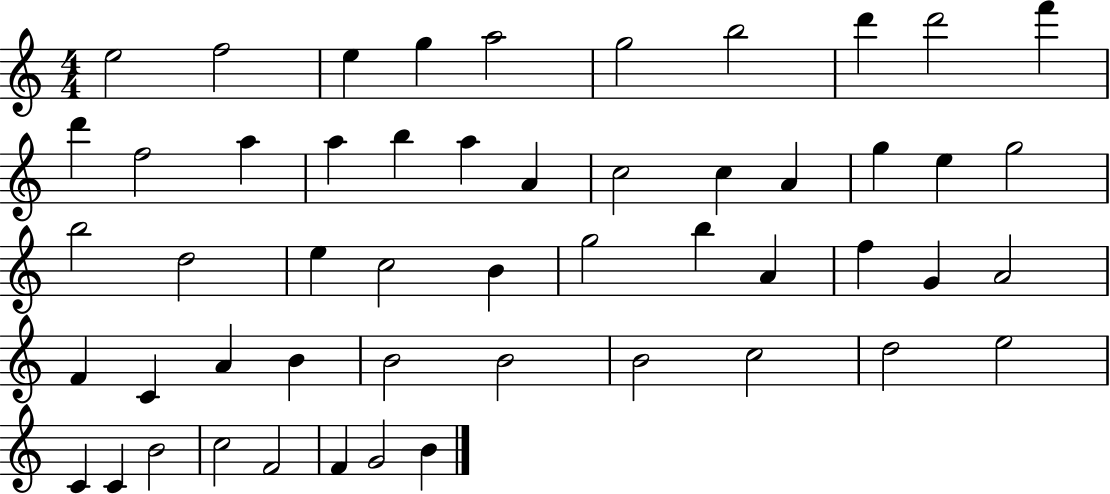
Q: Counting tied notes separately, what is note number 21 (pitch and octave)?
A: G5